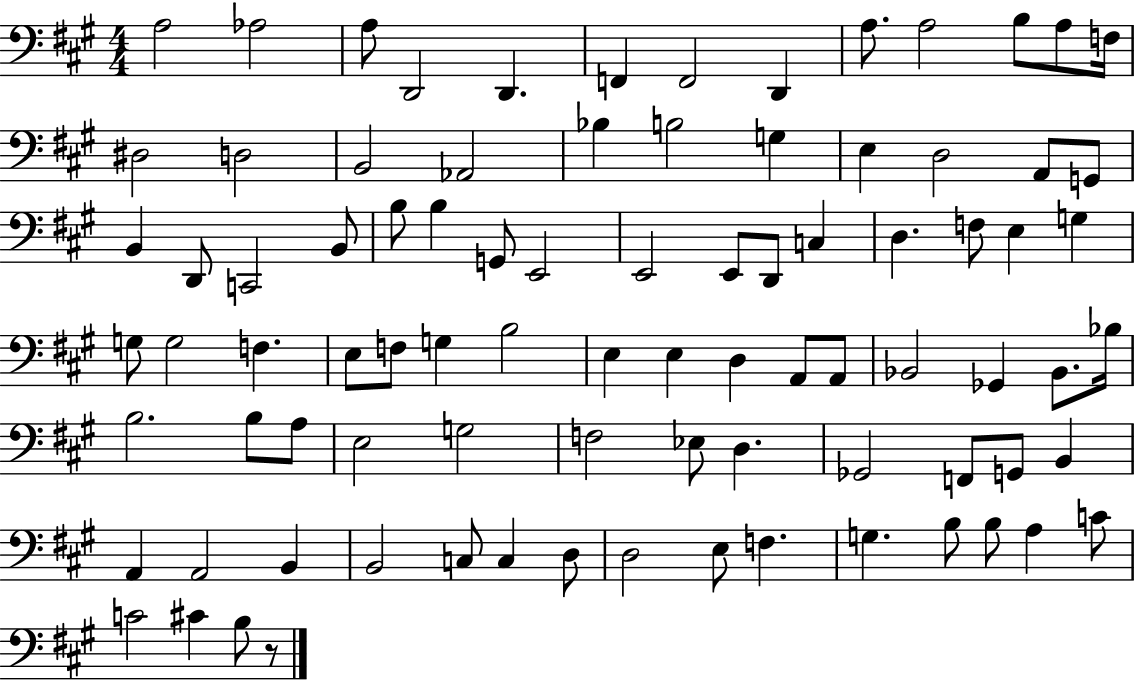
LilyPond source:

{
  \clef bass
  \numericTimeSignature
  \time 4/4
  \key a \major
  a2 aes2 | a8 d,2 d,4. | f,4 f,2 d,4 | a8. a2 b8 a8 f16 | \break dis2 d2 | b,2 aes,2 | bes4 b2 g4 | e4 d2 a,8 g,8 | \break b,4 d,8 c,2 b,8 | b8 b4 g,8 e,2 | e,2 e,8 d,8 c4 | d4. f8 e4 g4 | \break g8 g2 f4. | e8 f8 g4 b2 | e4 e4 d4 a,8 a,8 | bes,2 ges,4 bes,8. bes16 | \break b2. b8 a8 | e2 g2 | f2 ees8 d4. | ges,2 f,8 g,8 b,4 | \break a,4 a,2 b,4 | b,2 c8 c4 d8 | d2 e8 f4. | g4. b8 b8 a4 c'8 | \break c'2 cis'4 b8 r8 | \bar "|."
}